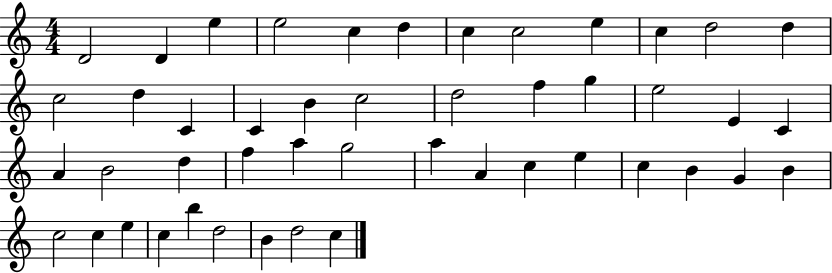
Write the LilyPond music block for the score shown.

{
  \clef treble
  \numericTimeSignature
  \time 4/4
  \key c \major
  d'2 d'4 e''4 | e''2 c''4 d''4 | c''4 c''2 e''4 | c''4 d''2 d''4 | \break c''2 d''4 c'4 | c'4 b'4 c''2 | d''2 f''4 g''4 | e''2 e'4 c'4 | \break a'4 b'2 d''4 | f''4 a''4 g''2 | a''4 a'4 c''4 e''4 | c''4 b'4 g'4 b'4 | \break c''2 c''4 e''4 | c''4 b''4 d''2 | b'4 d''2 c''4 | \bar "|."
}